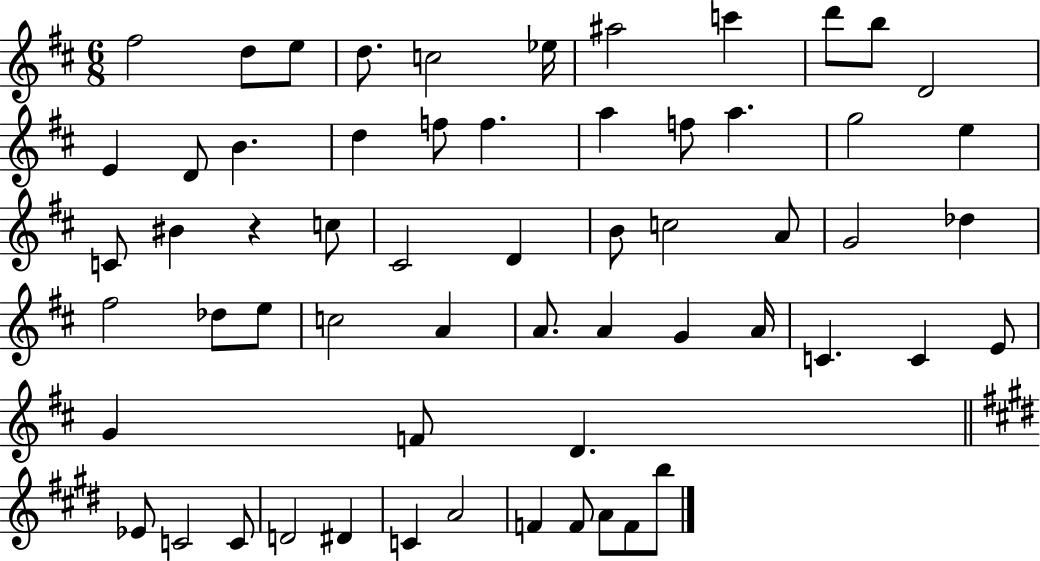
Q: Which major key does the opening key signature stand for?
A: D major